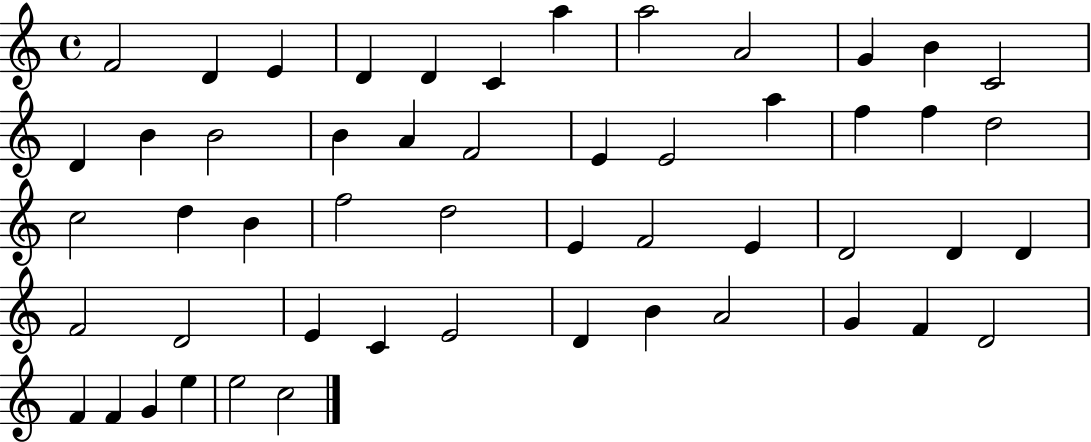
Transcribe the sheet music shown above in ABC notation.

X:1
T:
M:C
L:1/8
K:C
F4 D2 E2 | D2 D2 C2 a2 | a4 A4 | G2 B2 C4 |
D2 B2 B4 | B2 A2 F4 | E2 E4 a2 | f2 f2 d4 |
c4 d2 B2 | f4 d4 | E2 F4 E2 | D4 D2 D2 |
F4 D4 | E2 C2 E4 | D2 B2 A4 | G2 F2 D4 |
F2 F2 G2 e2 | e4 c4 |]